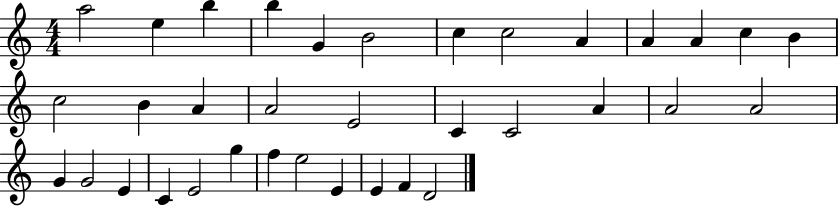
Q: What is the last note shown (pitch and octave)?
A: D4